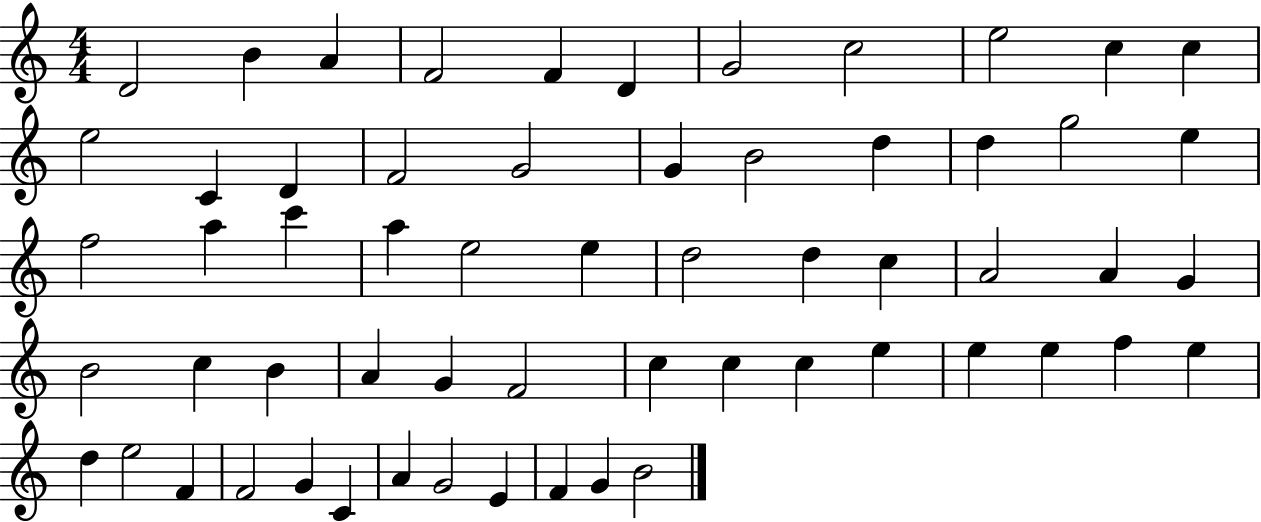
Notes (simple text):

D4/h B4/q A4/q F4/h F4/q D4/q G4/h C5/h E5/h C5/q C5/q E5/h C4/q D4/q F4/h G4/h G4/q B4/h D5/q D5/q G5/h E5/q F5/h A5/q C6/q A5/q E5/h E5/q D5/h D5/q C5/q A4/h A4/q G4/q B4/h C5/q B4/q A4/q G4/q F4/h C5/q C5/q C5/q E5/q E5/q E5/q F5/q E5/q D5/q E5/h F4/q F4/h G4/q C4/q A4/q G4/h E4/q F4/q G4/q B4/h